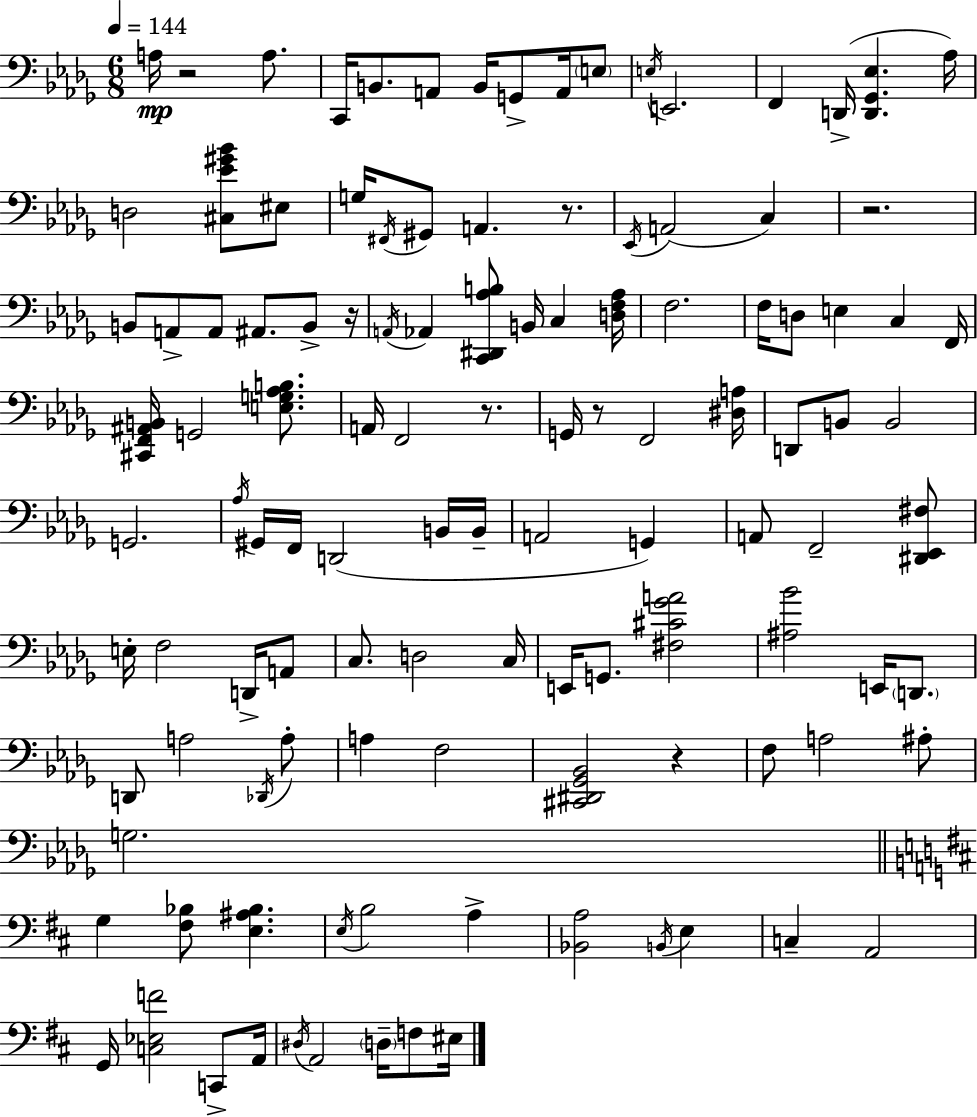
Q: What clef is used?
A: bass